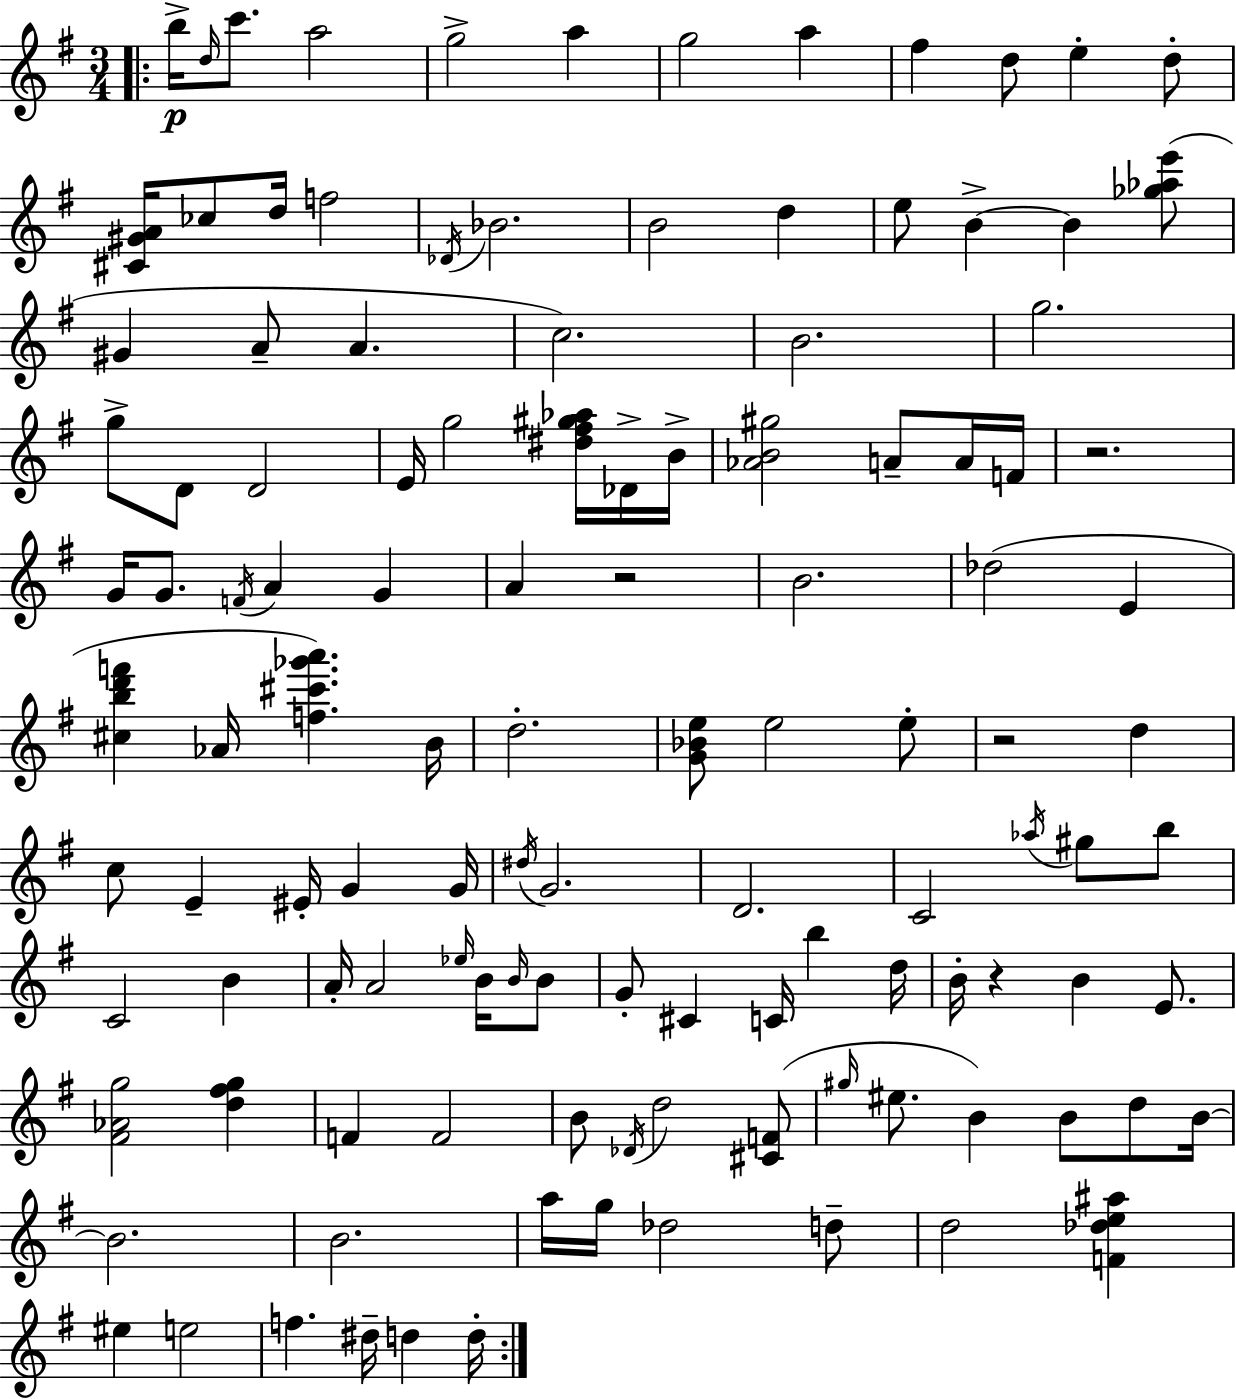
{
  \clef treble
  \numericTimeSignature
  \time 3/4
  \key e \minor
  \repeat volta 2 { \bar ".|:" b''16->\p \grace { d''16 } c'''8. a''2 | g''2-> a''4 | g''2 a''4 | fis''4 d''8 e''4-. d''8-. | \break <cis' gis' a'>16 ces''8 d''16 f''2 | \acciaccatura { des'16 } bes'2. | b'2 d''4 | e''8 b'4->~ b'4 <ges'' aes'' e'''>8( | \break gis'4 a'8-- a'4. | c''2.) | b'2. | g''2. | \break g''8-> d'8 d'2 | e'16 g''2 <dis'' fis'' gis'' aes''>16 des'16-> b'16-> | <aes' b' gis''>2 a'8-- a'16 f'16 | r2. | \break g'16 g'8. \acciaccatura { f'16 } a'4 g'4 | a'4 r2 | b'2. | des''2( e'4 | \break <cis'' b'' d''' f'''>4 aes'16 <f'' cis''' ges''' a'''>4.) b'16 | d''2.-. | <g' bes' e''>8 e''2 e''8-. | r2 d''4 | \break c''8 e'4-- eis'16-. g'4 g'16 | \acciaccatura { dis''16 } g'2. | d'2. | c'2 \acciaccatura { aes''16 } gis''8 b''8 | \break c'2 b'4 | a'16-. a'2 \grace { ees''16 } b'16 \grace { b'16 } b'8 | g'8-. cis'4 c'16 b''4 d''16 | b'16-. r4 b'4 e'8. | \break <fis' aes' g''>2 <d'' fis'' g''>4 | f'4 f'2 | b'8 \acciaccatura { des'16 } d''2 <cis' f'>8( | \grace { gis''16 } eis''8. b'4) b'8 d''8 b'16~ | \break b'2. | b'2. | a''16 g''16 des''2 d''8-- | d''2 <f' des'' e'' ais''>4 | \break eis''4 e''2 | f''4. dis''16-- d''4 d''16-. | }
}